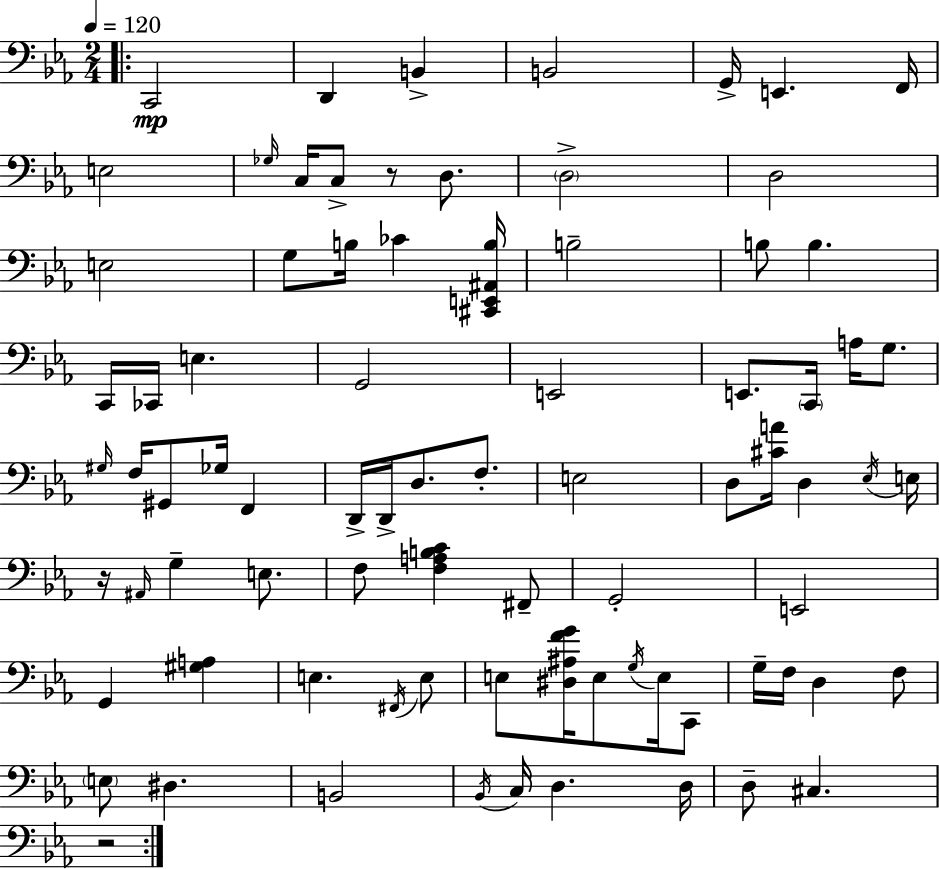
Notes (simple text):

C2/h D2/q B2/q B2/h G2/s E2/q. F2/s E3/h {Gb3/s} C3/s C3/e R/e D3/e. D3/h D3/h E3/h G3/e B3/s Cb4/q [C#2,E2,A#2,B3]/s B3/h B3/e B3/q. C2/s Cb2/s E3/q. G2/h E2/h E2/e. C2/s A3/s G3/e. {G#3/s} F3/s G#2/e Gb3/s F2/q D2/s D2/s D3/e. F3/e. E3/h D3/e [C#4,A4]/s D3/q {Eb3/s} E3/s R/s {A#2/s} G3/q E3/e. F3/e [F3,A3,B3,C4]/q F#2/e G2/h E2/h G2/q [G#3,A3]/q E3/q. {F#2/s} E3/e E3/e [D#3,A#3,F4,G4]/s E3/e {G3/s} E3/s C2/e G3/s F3/s D3/q F3/e E3/e D#3/q. B2/h {Bb2/s} C3/s D3/q. D3/s D3/e C#3/q. R/h